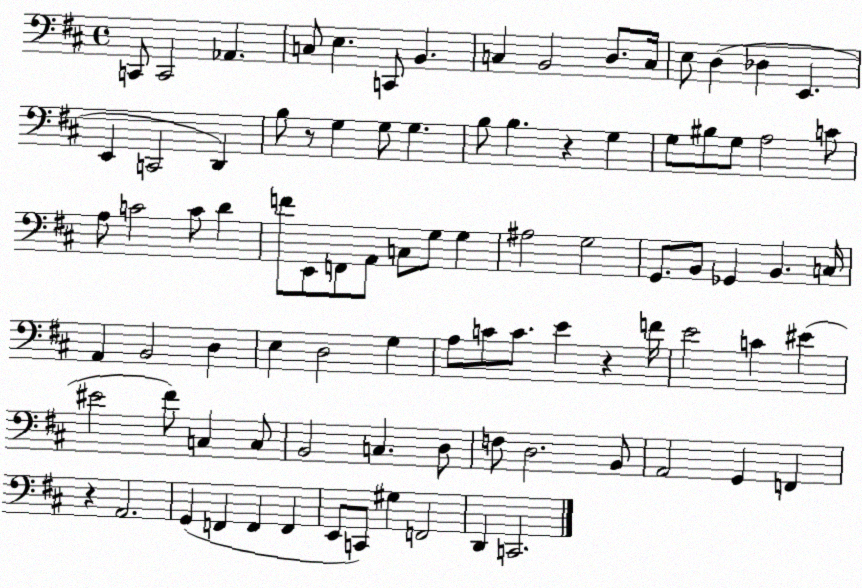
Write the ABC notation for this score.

X:1
T:
M:C
L:1/8
K:D clef=bass
=C,, =C,,4 _A,,3 | =C, E,3 =C,, B,,3 | =C,2 B,,4 D,3/2 =C,/2 | E, (D,2 _D,2 E,,3 |
E,,2 =C,,4 D,,2) | B, z G,2 G, G,3 | B, B,3 z2 G,2 | G, ^B, G, A,4 =C |
A, =C4 =C D2 | =F E,, =F,, A,, =C, G, G,2 | ^A,4 G,4 | G,,3/2 B,, _G,,2 B,,3 =C,/2 |
A,,2 B,,4 D,2 | E,2 D,4 G,2 | A, =C =C3/2 E2 z2 =F/2 | E4 =C2 (^E2 |
^E4 F) =C,2 =C, | B,,4 =C,3 D, | =F, D,6 B,, | A,,4 G,,2 =F,,2 |
z2 A,,6 | (G,,2 =F,,2 =F,,2 =F,,2 | E,, =C,,) ^G,2 =F,,4 | D,,2 =C,,6 |]